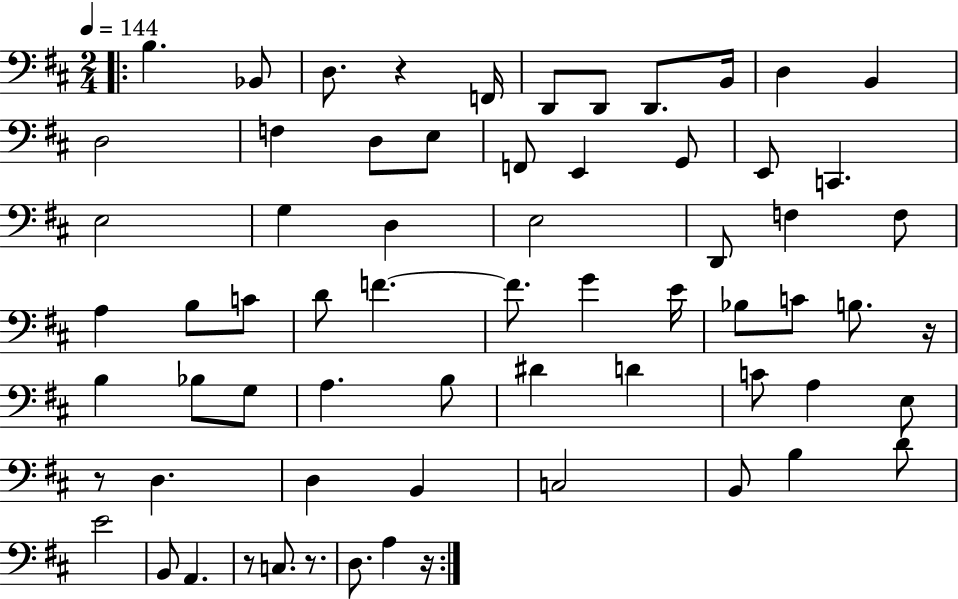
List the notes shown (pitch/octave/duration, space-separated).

B3/q. Bb2/e D3/e. R/q F2/s D2/e D2/e D2/e. B2/s D3/q B2/q D3/h F3/q D3/e E3/e F2/e E2/q G2/e E2/e C2/q. E3/h G3/q D3/q E3/h D2/e F3/q F3/e A3/q B3/e C4/e D4/e F4/q. F4/e. G4/q E4/s Bb3/e C4/e B3/e. R/s B3/q Bb3/e G3/e A3/q. B3/e D#4/q D4/q C4/e A3/q E3/e R/e D3/q. D3/q B2/q C3/h B2/e B3/q D4/e E4/h B2/e A2/q. R/e C3/e. R/e. D3/e. A3/q R/s